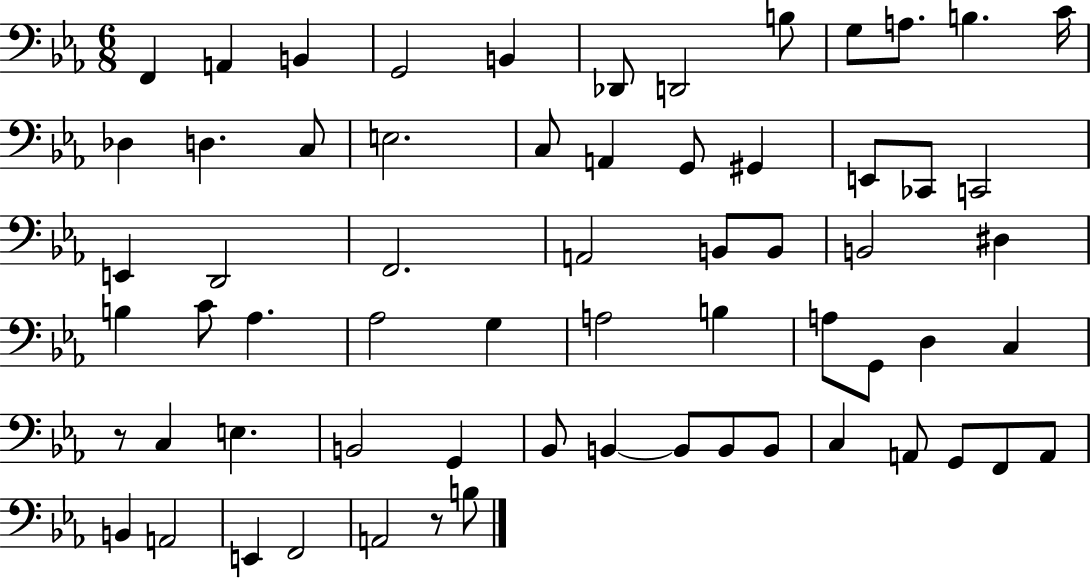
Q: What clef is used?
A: bass